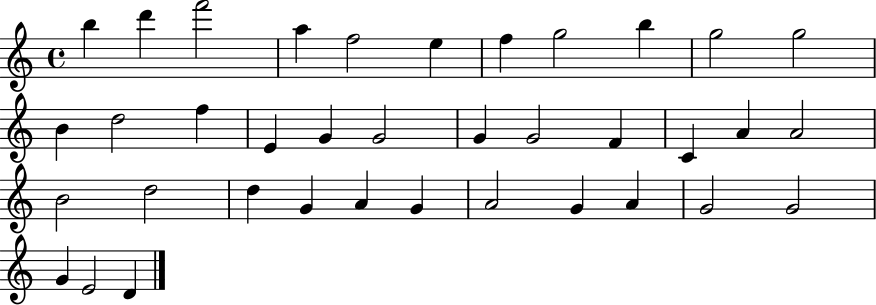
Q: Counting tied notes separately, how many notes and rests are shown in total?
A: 37